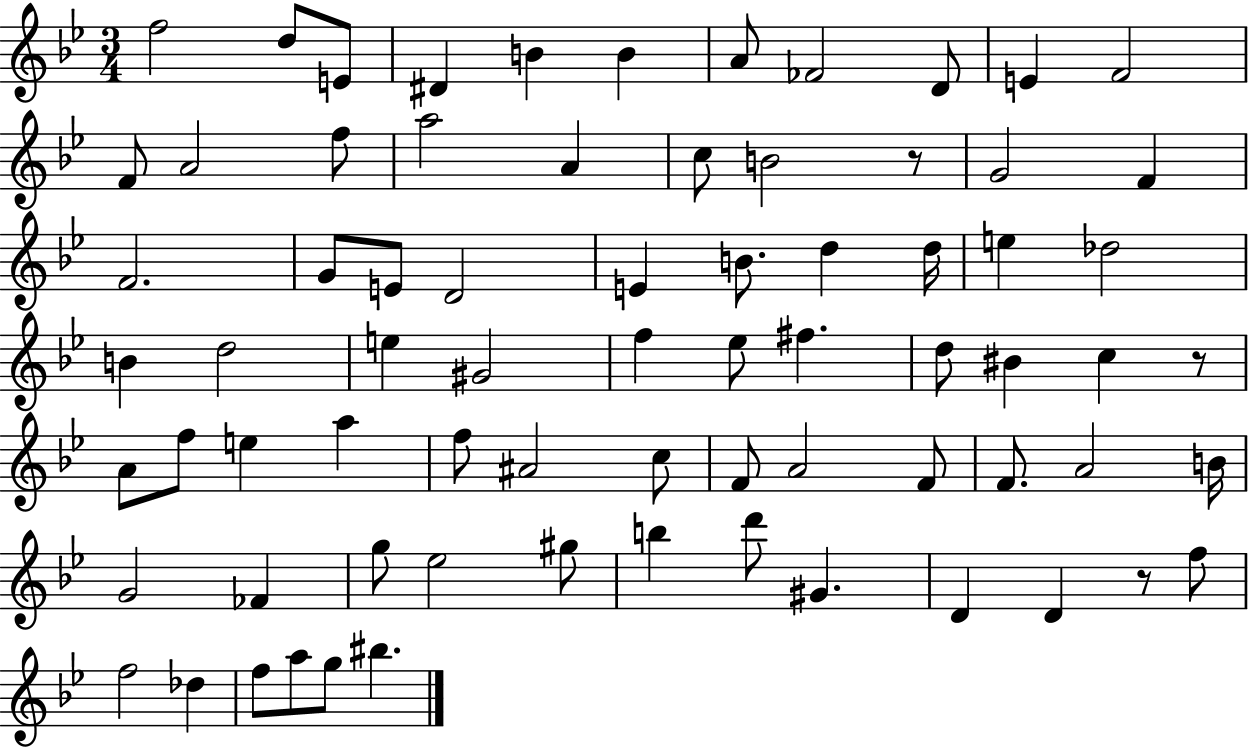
X:1
T:
M:3/4
L:1/8
K:Bb
f4 d =E | ^D2 =B2 =B2 | A _F4 D | =E2 F4 |
F A4 f | a4 A2 | c =B4 z | G4 F2 |
F6 | G =E D4 | =E2 =B3/2 d2 d/2 | =e2 _d4 |
=B2 d4 | =e2 ^G4 | f2 e ^f3 | d ^B2 c2 z |
A f =e2 a2 | f ^A4 c | F A4 F | F3/2 A4 =B/2 |
G4 _F2 | g e4 ^g | =b2 d' ^G3 | D2 D2 z f |
f4 _d2 | f a g ^b3 |]